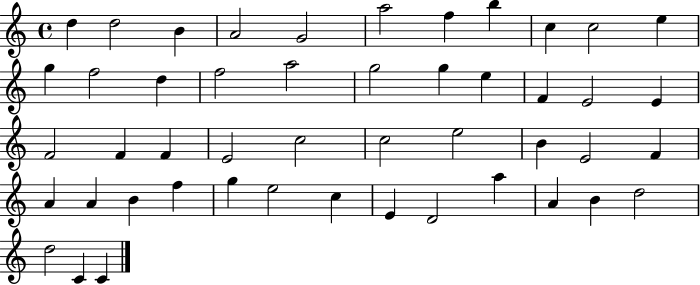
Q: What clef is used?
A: treble